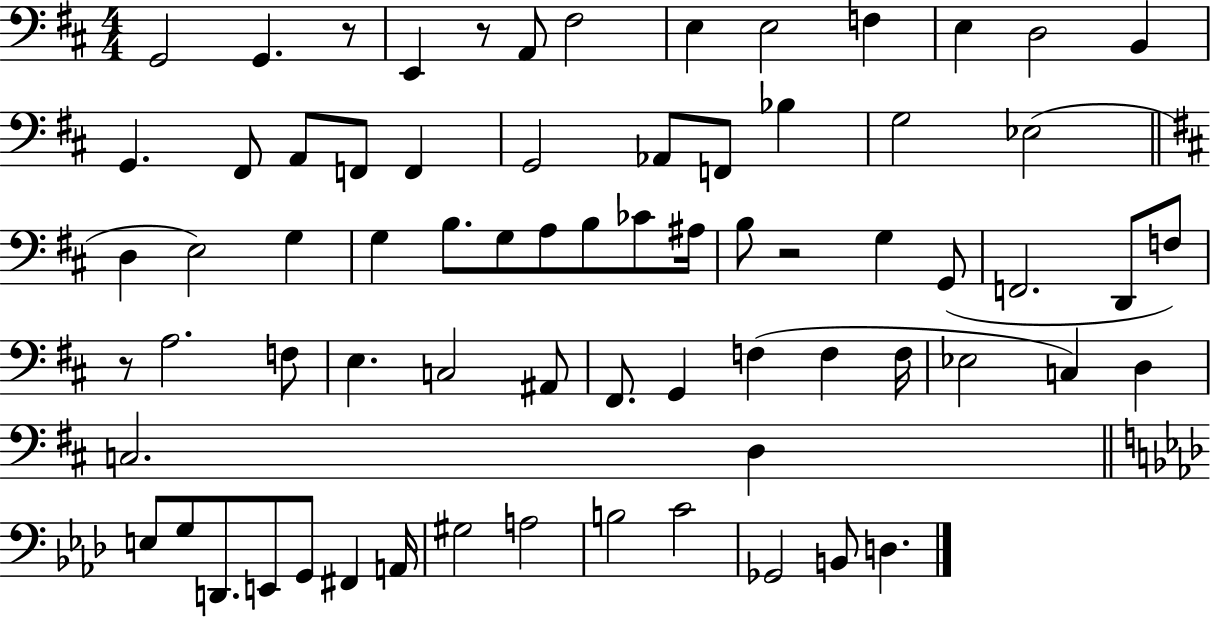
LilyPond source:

{
  \clef bass
  \numericTimeSignature
  \time 4/4
  \key d \major
  g,2 g,4. r8 | e,4 r8 a,8 fis2 | e4 e2 f4 | e4 d2 b,4 | \break g,4. fis,8 a,8 f,8 f,4 | g,2 aes,8 f,8 bes4 | g2 ees2( | \bar "||" \break \key d \major d4 e2) g4 | g4 b8. g8 a8 b8 ces'8 ais16 | b8 r2 g4 g,8( | f,2. d,8 f8) | \break r8 a2. f8 | e4. c2 ais,8 | fis,8. g,4 f4( f4 f16 | ees2 c4) d4 | \break c2. d4 | \bar "||" \break \key aes \major e8 g8 d,8. e,8 g,8 fis,4 a,16 | gis2 a2 | b2 c'2 | ges,2 b,8 d4. | \break \bar "|."
}